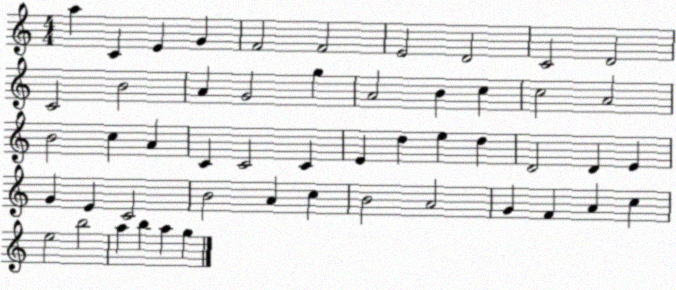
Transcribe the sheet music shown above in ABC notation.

X:1
T:
M:4/4
L:1/8
K:C
a2 C2 E2 G2 | F4 F4 | E4 D4 | C4 D4 |
C4 B4 | A2 G4 g2 | A4 B2 c2 | c4 A4 |
B4 c2 A2 | C2 C4 C2 | E2 d2 e2 d2 | D4 D2 E2 |
G2 E2 C4 | B4 A2 c2 | B4 A4 | G2 F2 A2 c2 |
e4 b4 | a2 b2 a2 g2 |]